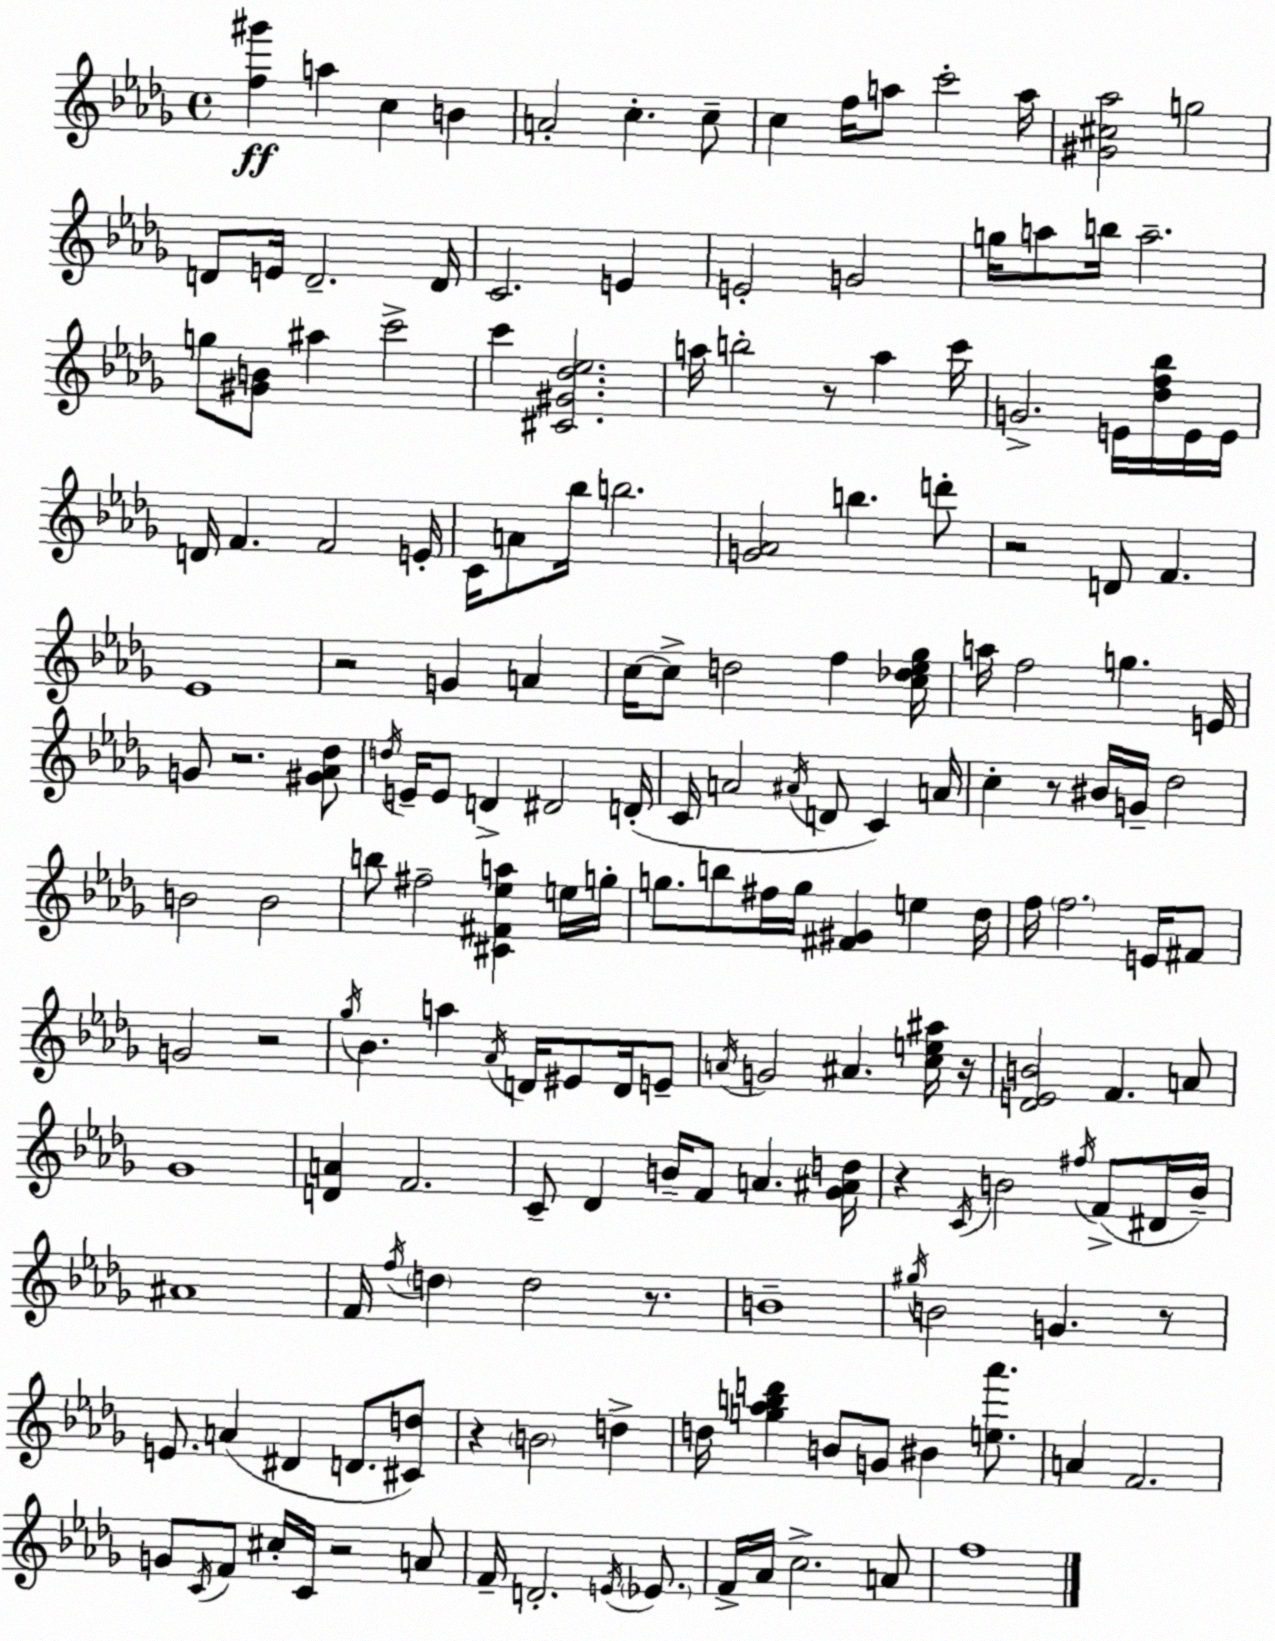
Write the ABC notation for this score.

X:1
T:
M:C
L:1/8
K:Bbm
!ff![f^g']2 =a2 c2 =B2 | .=A4 .c3 !tenuto!c | c2 f/2 =a .c'4 =a/2 | [^G^ca]4 =g4 |
=D =E/2 !tenuto!=D6 =D/2 | C6 =E2 | .=E4 =G4 | =g/2 =a =b/2 !tenuto!=a6 |
=g [^G=B] ^a2 !accent!c'4 | c'2 [^C^Gde]6 | =a/2 .=b4 z =a2 c'/2 | !accent!=G6 =E/2 [dfb]/2 =E/2 =E/2 |
=D/2 F3 F4 .=E/2 | C/2 =A b/2 =b6 | [=GA]4 =b3 .=d' | z4 =D F3 |
E8 | z4 =G2 =A2 | c/2- !accent!c =d4 f2 [c_deg]/2 | =a/2 f4 =g3 =E/2 |
=G z6 [^GAd] | {/=d/2} !tenuto!=E/2 =E !accent!=D2 ^D4 (.=D/2 | C/2 =A4 {/^A/2} =D C2) =A/2 | .c2 z ^B/2 !tenuto!=G/2 d4 |
=B4 =B4 | =b !tenuto!^f4 [^C^Fe=a]2 =e/2 .=g/2 | =g3/2 =b ^f/2 =g/2 [^F^G]2 =e2 d/2 | f/2 f6 =E/2 ^F |
=G4 z4 | {/g/2} B3 =a2 {/_A/2} =D/2 ^E =D/2 !tenuto!=E | {/=A/2} =G4 ^A3 [c=e^a]/2 z/2 | [D=E=B]4 F3 =A |
G8 | [=D=A]2 F6 | !tenuto!C D2 !tenuto!=B/2 F =A3 [G^A=d]/2 | z2 {/C/2} =B4 {/^f/2} (!accent!=F ^D/2 !tenuto!=B/2) |
^A8 | F/2 {/f/2} =d2 =d4 z3/2 | !tenuto!=B8 | {/^g/2} =B4 =G3 z |
=E3/2 (=A2 ^D2 =D3/2 [^C=d]) | z2 =B4 !accent!=d2 | =d/2 [=ga=b=d']2 =B =G ^B2 [=ea']3/2 | =A2 F6 |
=G {/C/2} F .^c/2 =C/2 z4 =A | !tenuto!F/2 .=D6 {/=E/2} _E3/2 | !accent!F/2 A/2 !accent!c6 =A | f8 |]